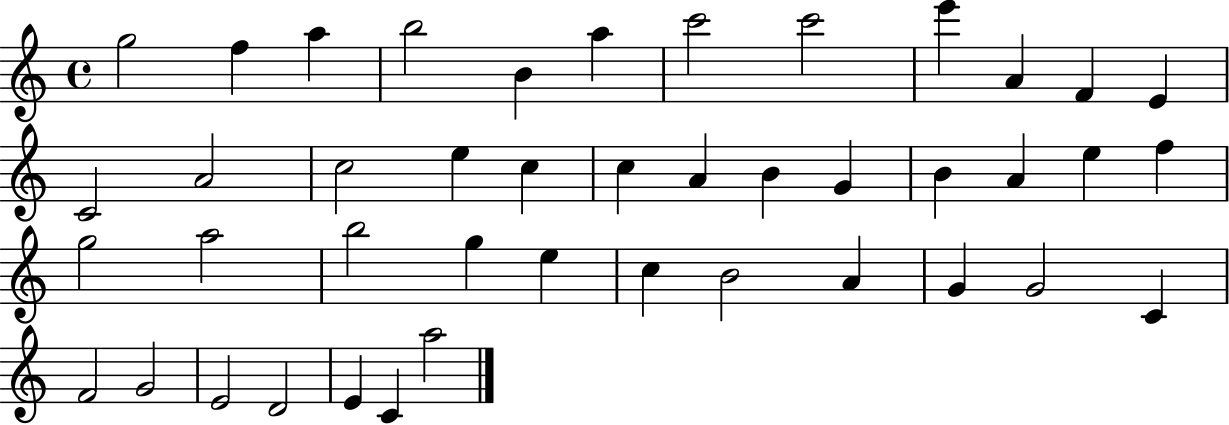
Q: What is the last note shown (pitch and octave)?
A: A5